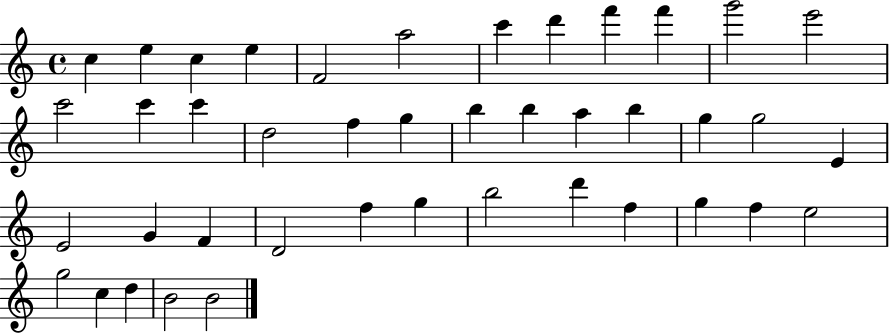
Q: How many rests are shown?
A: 0